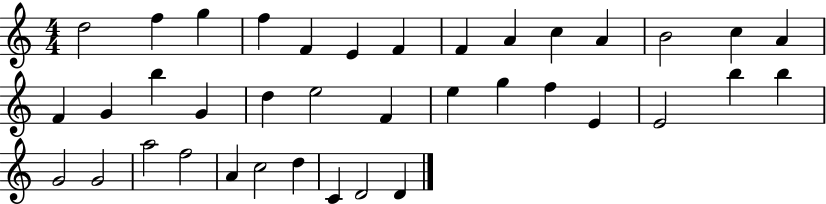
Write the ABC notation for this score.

X:1
T:
M:4/4
L:1/8
K:C
d4 f2 g2 | f2 F2 E2 F2 | F2 A2 c2 A2 | B4 c2 A2 |
F2 G2 b2 G2 | d2 e4 F2 | e2 g2 f2 E2 | E4 b2 b2 |
G4 G4 | a4 f4 | A2 c4 d2 | C2 D4 D2 |]